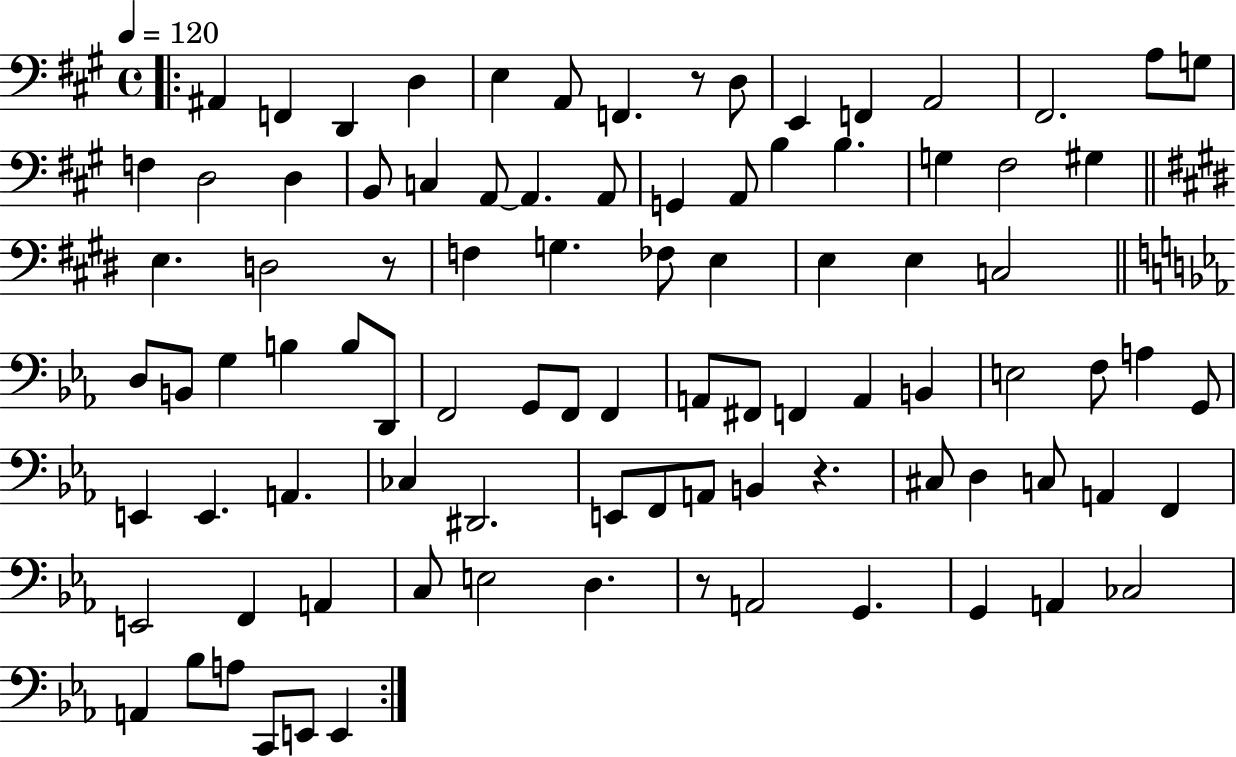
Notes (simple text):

A#2/q F2/q D2/q D3/q E3/q A2/e F2/q. R/e D3/e E2/q F2/q A2/h F#2/h. A3/e G3/e F3/q D3/h D3/q B2/e C3/q A2/e A2/q. A2/e G2/q A2/e B3/q B3/q. G3/q F#3/h G#3/q E3/q. D3/h R/e F3/q G3/q. Fb3/e E3/q E3/q E3/q C3/h D3/e B2/e G3/q B3/q B3/e D2/e F2/h G2/e F2/e F2/q A2/e F#2/e F2/q A2/q B2/q E3/h F3/e A3/q G2/e E2/q E2/q. A2/q. Cb3/q D#2/h. E2/e F2/e A2/e B2/q R/q. C#3/e D3/q C3/e A2/q F2/q E2/h F2/q A2/q C3/e E3/h D3/q. R/e A2/h G2/q. G2/q A2/q Cb3/h A2/q Bb3/e A3/e C2/e E2/e E2/q